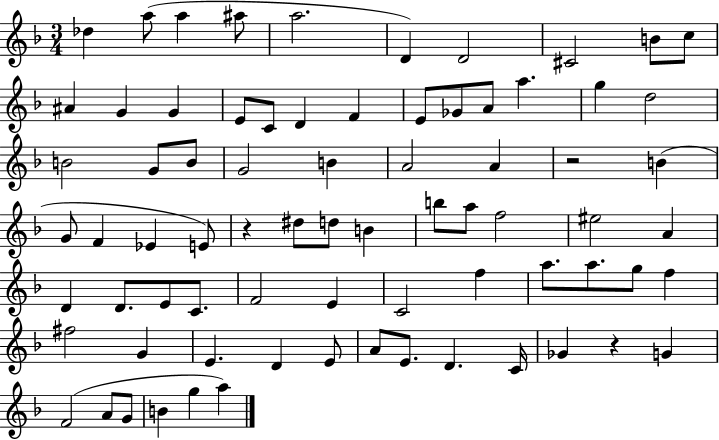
Db5/q A5/e A5/q A#5/e A5/h. D4/q D4/h C#4/h B4/e C5/e A#4/q G4/q G4/q E4/e C4/e D4/q F4/q E4/e Gb4/e A4/e A5/q. G5/q D5/h B4/h G4/e B4/e G4/h B4/q A4/h A4/q R/h B4/q G4/e F4/q Eb4/q E4/e R/q D#5/e D5/e B4/q B5/e A5/e F5/h E#5/h A4/q D4/q D4/e. E4/e C4/e. F4/h E4/q C4/h F5/q A5/e. A5/e. G5/e F5/q F#5/h G4/q E4/q. D4/q E4/e A4/e E4/e. D4/q. C4/s Gb4/q R/q G4/q F4/h A4/e G4/e B4/q G5/q A5/q